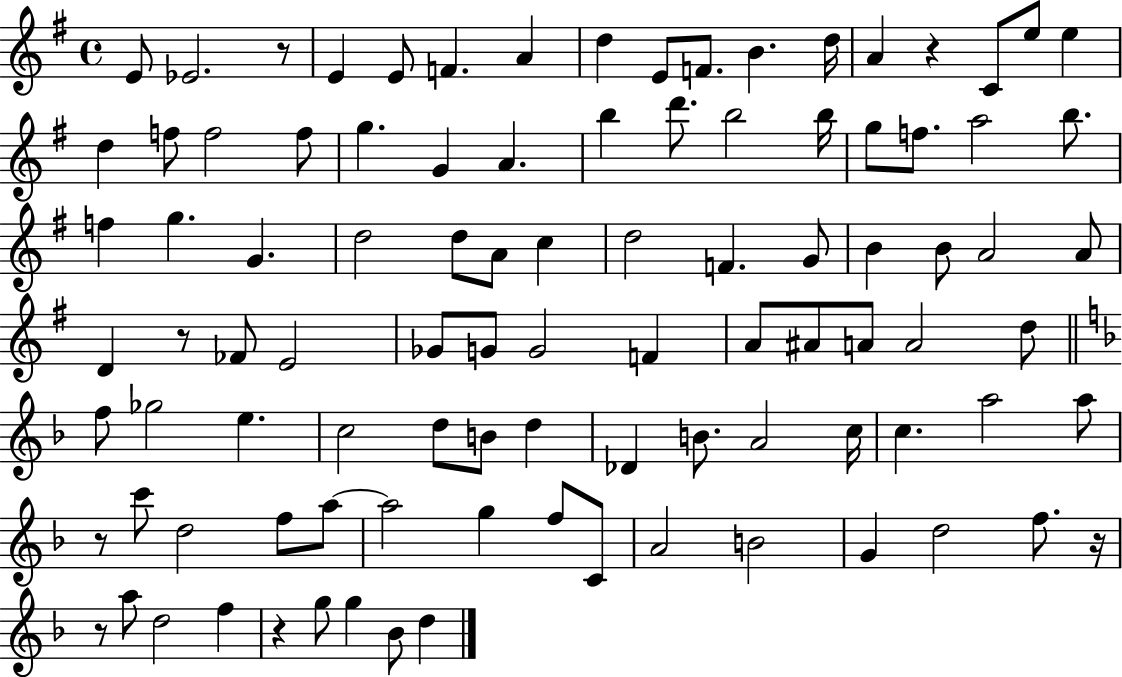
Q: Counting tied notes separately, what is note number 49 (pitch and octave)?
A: G4